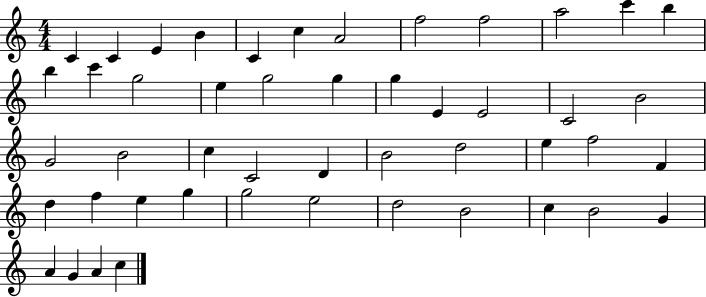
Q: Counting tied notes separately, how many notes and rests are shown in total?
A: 48